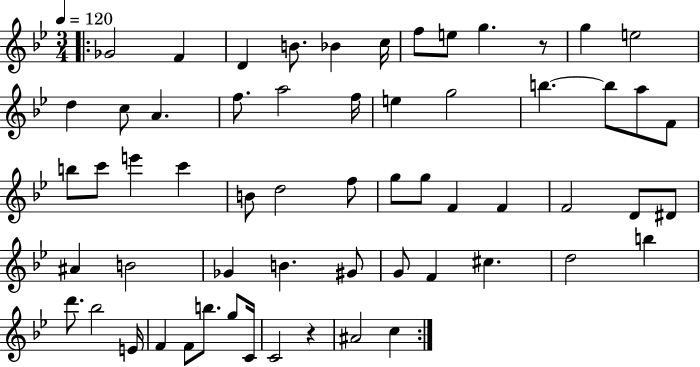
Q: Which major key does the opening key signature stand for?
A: Bb major